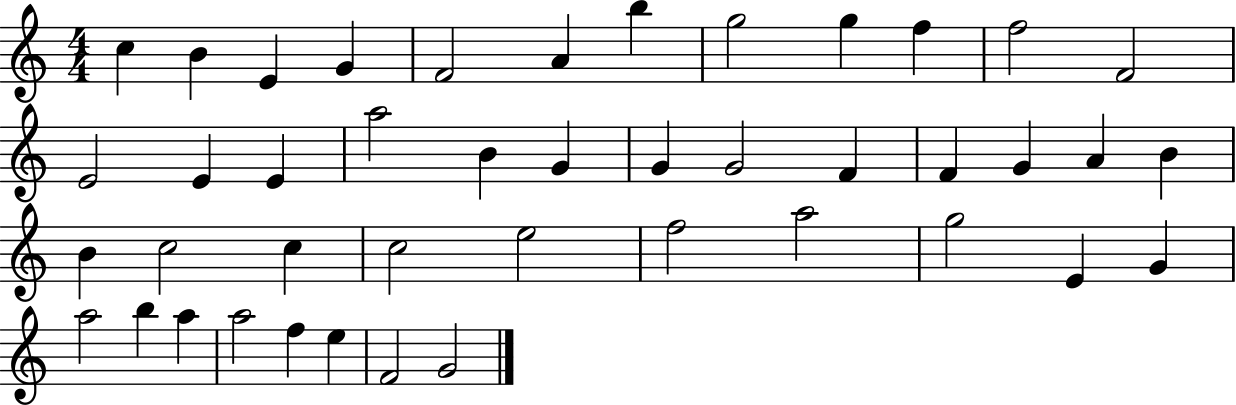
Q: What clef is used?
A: treble